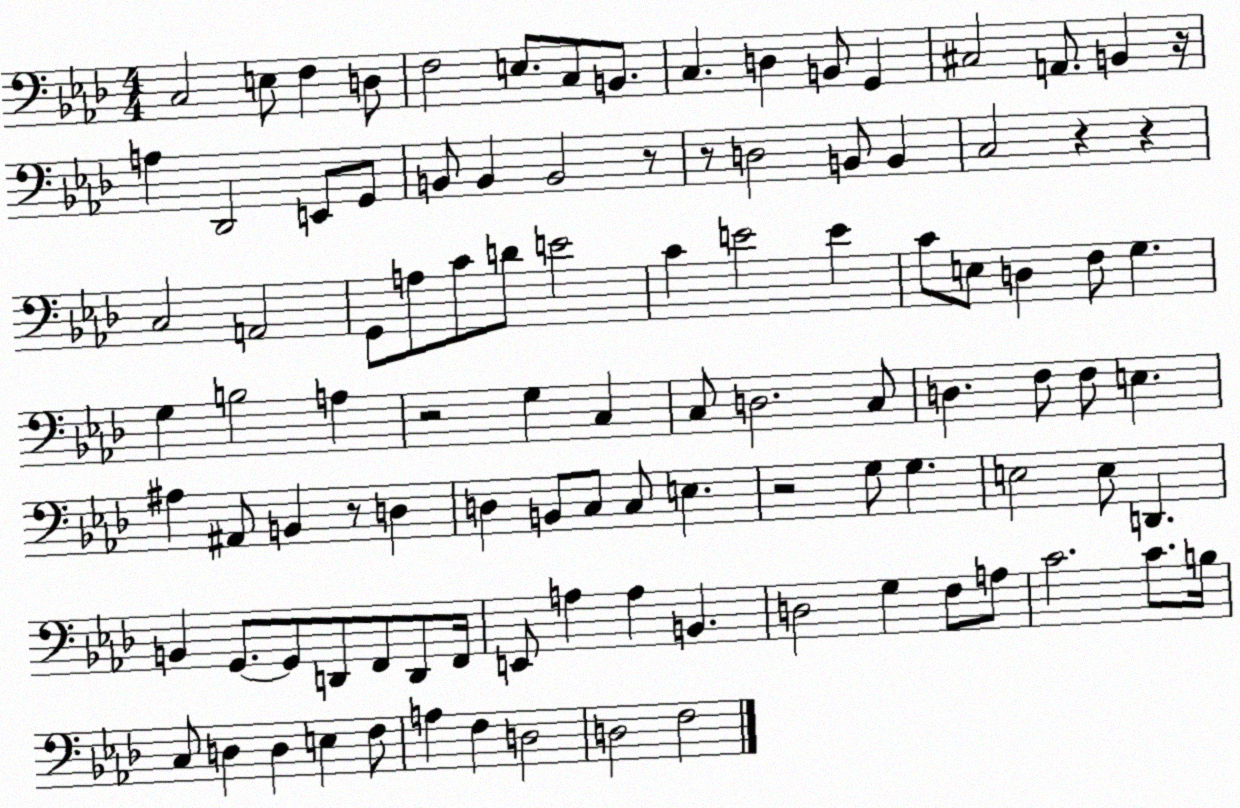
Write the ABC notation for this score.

X:1
T:
M:4/4
L:1/8
K:Ab clef=bass
C,4 =E, F,2 =D, | F,4 =E,3/2 C, =B,,3/2 | C,3 =D,2 =B,, G,,2 | ^C,4 =A,,3/2 =B,,2 z/2 |
=A,2 D,,4 =E,, G,, | =B,, =B,,2 =B,,4 z | z =D,4 =B,, =B,,2 | C,4 z2 z2 |
C,4 =A,,4 | G,, =A, C =D =E4 | C2 =E4 =E2 | C =E, =D,2 F, G,3 |
G,2 =B,4 =A,2 | z4 G,2 C,2 | C, =D,6 C, | =D,3 F, F, =E,3 |
^A,2 ^A,, =B,,2 z =D,2 | =D,2 =B,, C, C, =E,3 | z4 G, G,3 | =E,4 =E, =D,,3 |
=B,,2 G,,3/2- G,, =D,, F,, =D,, F,,/2 | =E,, =A,2 =A,2 =B,,3 | =D,4 G,2 F, =A, | C6 C3/2 =B,/2 |
C, =D,2 =D,2 =E,2 F, | =A,2 F,2 =D,4 | =D,4 F,4 |]